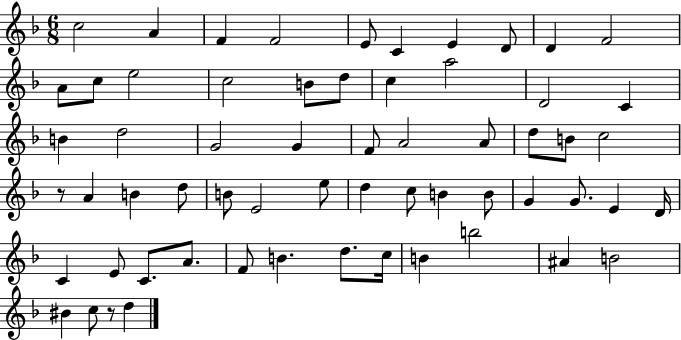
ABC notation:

X:1
T:
M:6/8
L:1/8
K:F
c4 A2 | F2 F4 | E C2 E2 D | D2 F4 |
A c e4 | c4 =B d | c2 a4 | D4 C2 |
=B2 d4 | G4 G2 | F A4 A | d =B c4 |
z A2 =B2 d | =B E4 e | d2 c =B2 =B | G2 G3/2 E2 D/2 |
C2 E C3/2 A3/2 | F =B3 d3/2 c/2 | =B2 =b4 | ^A2 =B4 |
^B2 c z d2 |]